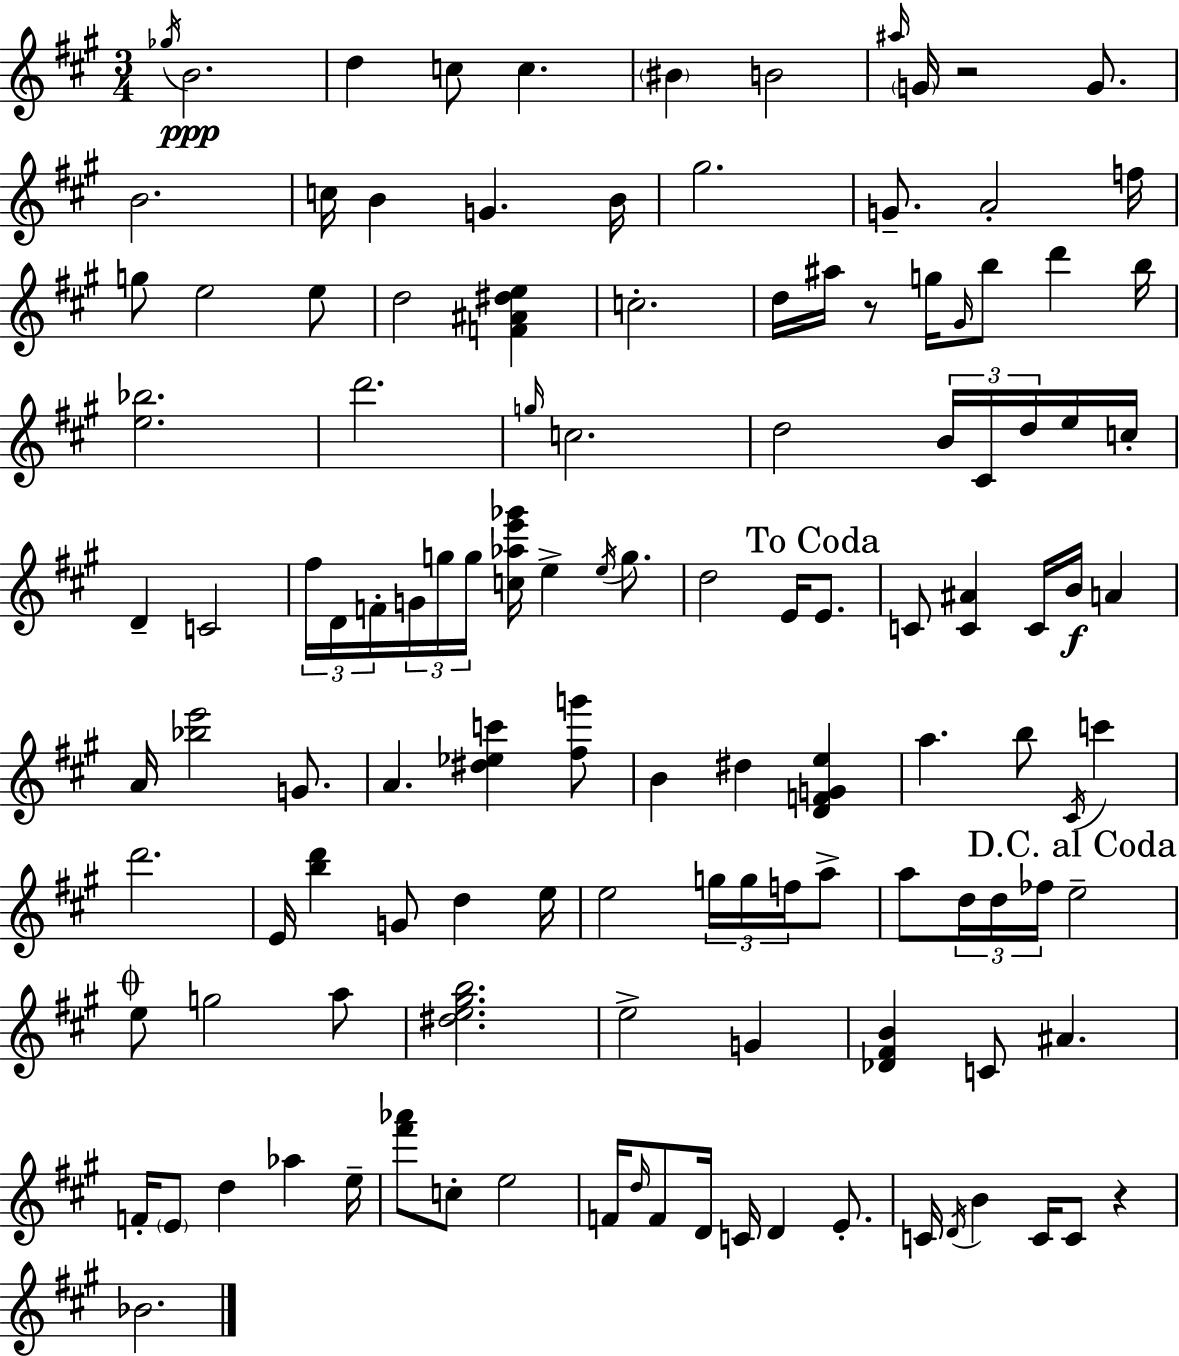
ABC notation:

X:1
T:
M:3/4
L:1/8
K:A
{/_g/2} !ppp!B6 | d2 =c =c3 | ^B2 =B4 | {^a/2} =G/2 z4 =G3/2 |
B6 | =c/2 B2 =G3 B/2 | g6 | !tenuto!=G3/2 .A4 =f/2 |
=g e4 e | d4 [=F^A^de]2 | .=c6 | d/2 ^a/2 z =g/2 {^G/2} b d'2 b/2 |
[e_b]6 | d'6 | {=g/2} =c6 | d4 (3B/2 C/2 d/2 e/2 .=c/2 |
!tenuto!D2 =C4 | (3f/2 D/2 .=F/2 (3=G/2 =g/2 =g/2 [=c_ae'_g']/2 !accent!e2 {/e/2} =g3/2 | d4 E/2 E3/2 "^To Coda"| =C [=C^A]2 =C/2 !f!B/2 =A2 |
A/2 [_be']4 =G3/2 | A3 [^d_e=c']2 [f=g'] | B2 ^d2 [=D=F=Ge]2 | a3 b {/C/2} =c'2 |
d'6 | E/2 [bd']2 =G d2 e/2 | e4 (3=g/2 =g/2 =f/2 !accent!a | a (3d/2 d/2 _f/2 !tenuto!e4 "^D.C. al Coda"|
!coda!e =g4 a | [^degb]6 | !accent!e4 =G2 | [_DFB]2 =C ^A3 |
.=F/2 E d2 _a2 !tenuto!e/2 | [f'_a'] .=c e4 | =F/2 {d/2} =F D/2 =C/2 D2 .E3/2 | =C/2 {/D/2} B2 =C/2 =C z2 |
_B6 |]